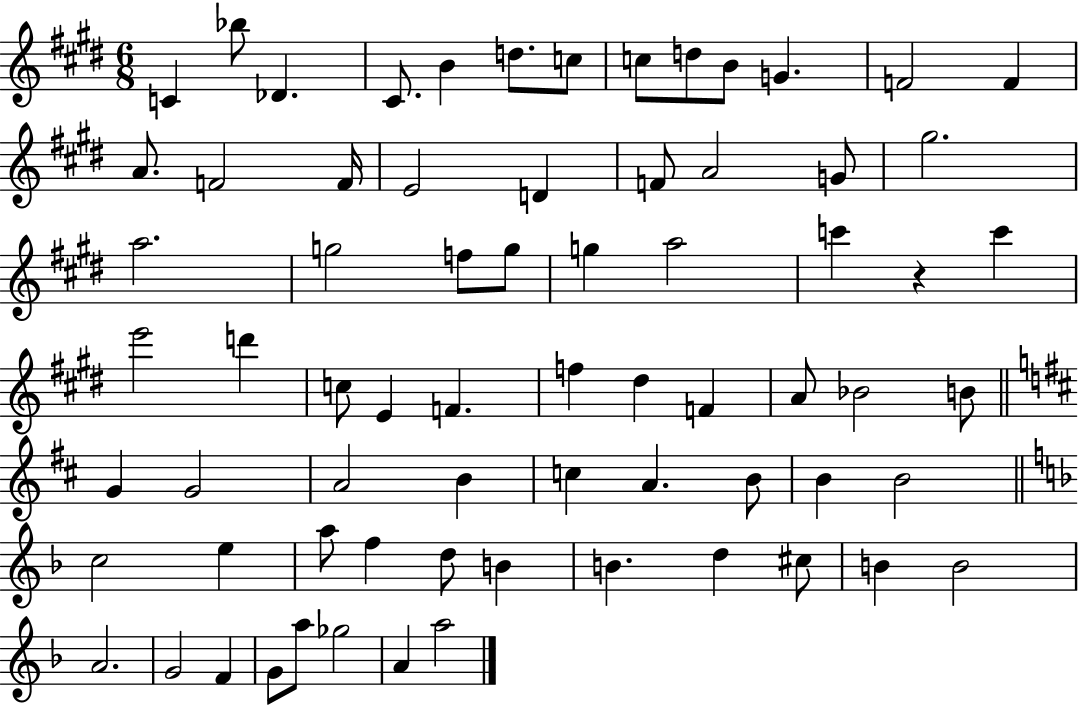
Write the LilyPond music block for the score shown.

{
  \clef treble
  \numericTimeSignature
  \time 6/8
  \key e \major
  c'4 bes''8 des'4. | cis'8. b'4 d''8. c''8 | c''8 d''8 b'8 g'4. | f'2 f'4 | \break a'8. f'2 f'16 | e'2 d'4 | f'8 a'2 g'8 | gis''2. | \break a''2. | g''2 f''8 g''8 | g''4 a''2 | c'''4 r4 c'''4 | \break e'''2 d'''4 | c''8 e'4 f'4. | f''4 dis''4 f'4 | a'8 bes'2 b'8 | \break \bar "||" \break \key d \major g'4 g'2 | a'2 b'4 | c''4 a'4. b'8 | b'4 b'2 | \break \bar "||" \break \key d \minor c''2 e''4 | a''8 f''4 d''8 b'4 | b'4. d''4 cis''8 | b'4 b'2 | \break a'2. | g'2 f'4 | g'8 a''8 ges''2 | a'4 a''2 | \break \bar "|."
}